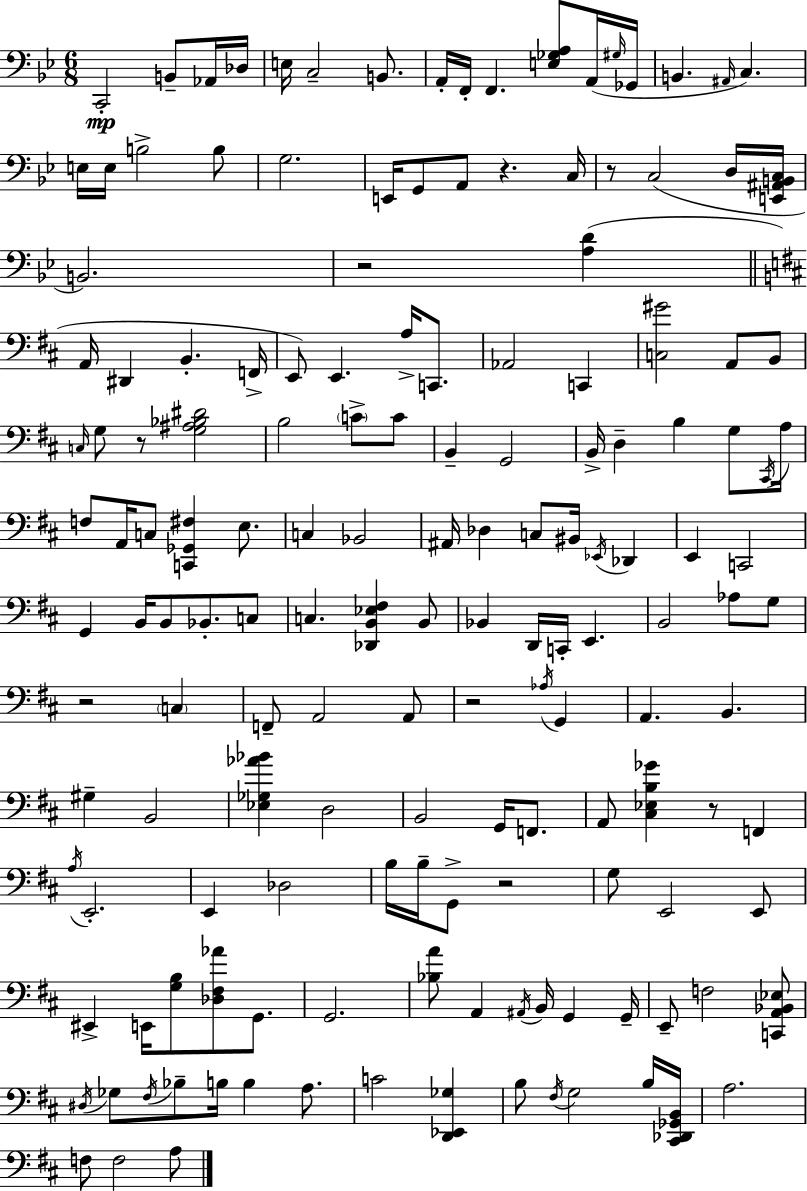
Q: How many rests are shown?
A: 8